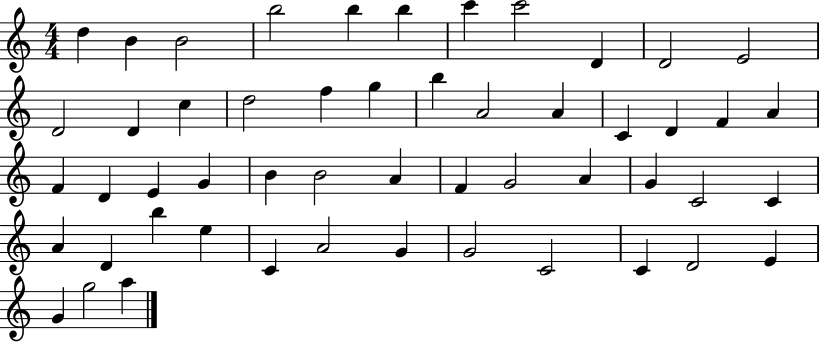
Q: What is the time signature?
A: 4/4